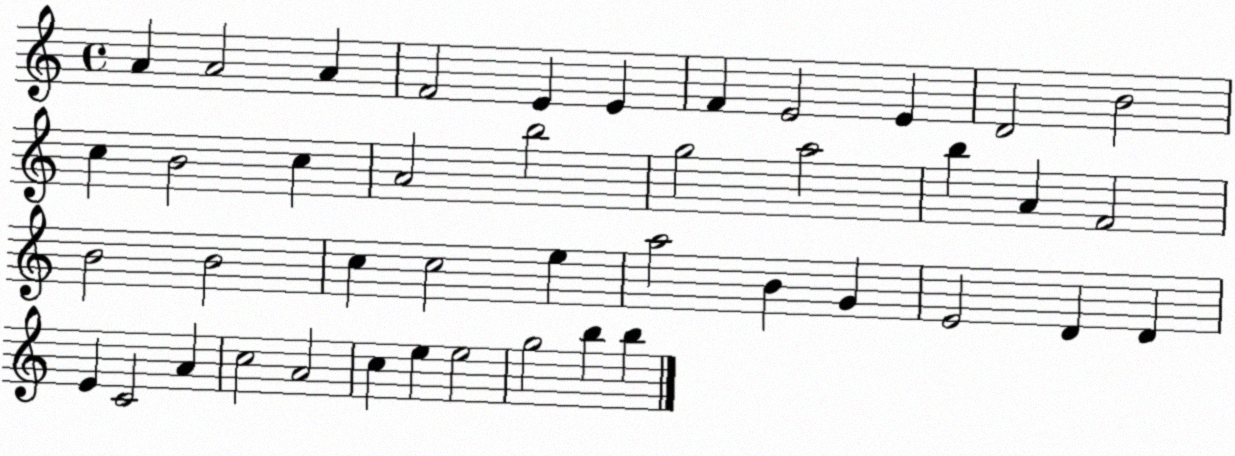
X:1
T:
M:C
L:1/8
K:C
A2 A4 A2 | F4 E2 E2 | F2 E4 E2 | D4 B4 |
c2 B4 c2 | A4 b4 | g4 a4 | b2 A2 F4 |
B4 B4 | c2 c4 e2 | a4 B2 G2 | E4 D2 D2 |
E2 C4 A2 | c4 A4 | c2 e2 e4 | g4 b2 b2 |]